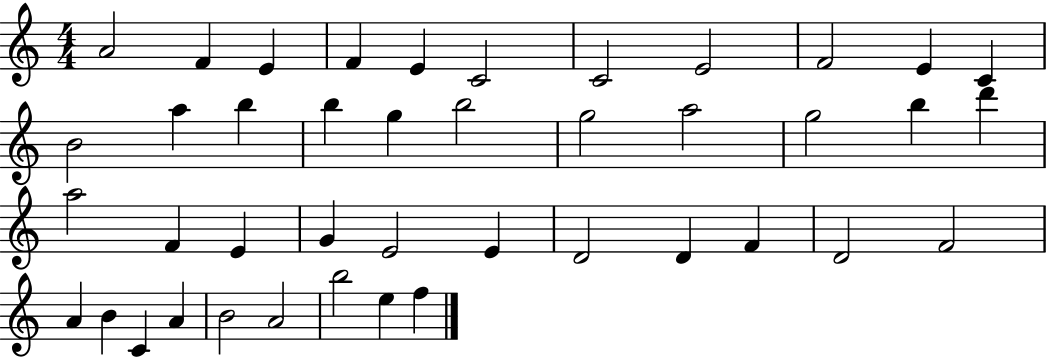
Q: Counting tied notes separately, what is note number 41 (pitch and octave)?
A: E5